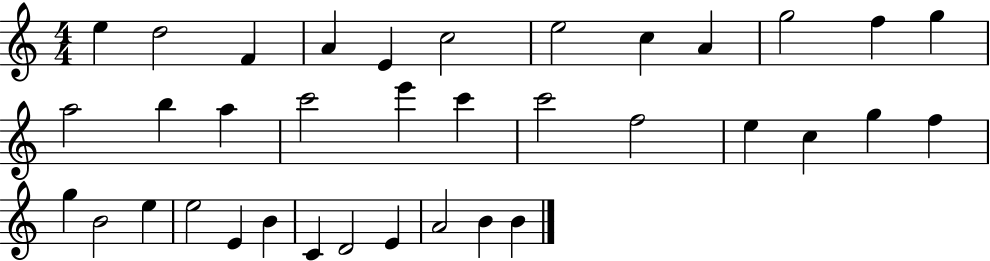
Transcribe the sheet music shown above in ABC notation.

X:1
T:
M:4/4
L:1/8
K:C
e2 d4 F2 | A2 E2 c4 | e4 c2 A2 | g4 f2 g2 |
a4 b2 a2 | c'4 e'2 c'2 | c'4 f4 | e2 c2 g2 f2 |
g2 B4 e2 | e4 E2 B2 | C2 D4 E2 | A4 B2 B2 |]